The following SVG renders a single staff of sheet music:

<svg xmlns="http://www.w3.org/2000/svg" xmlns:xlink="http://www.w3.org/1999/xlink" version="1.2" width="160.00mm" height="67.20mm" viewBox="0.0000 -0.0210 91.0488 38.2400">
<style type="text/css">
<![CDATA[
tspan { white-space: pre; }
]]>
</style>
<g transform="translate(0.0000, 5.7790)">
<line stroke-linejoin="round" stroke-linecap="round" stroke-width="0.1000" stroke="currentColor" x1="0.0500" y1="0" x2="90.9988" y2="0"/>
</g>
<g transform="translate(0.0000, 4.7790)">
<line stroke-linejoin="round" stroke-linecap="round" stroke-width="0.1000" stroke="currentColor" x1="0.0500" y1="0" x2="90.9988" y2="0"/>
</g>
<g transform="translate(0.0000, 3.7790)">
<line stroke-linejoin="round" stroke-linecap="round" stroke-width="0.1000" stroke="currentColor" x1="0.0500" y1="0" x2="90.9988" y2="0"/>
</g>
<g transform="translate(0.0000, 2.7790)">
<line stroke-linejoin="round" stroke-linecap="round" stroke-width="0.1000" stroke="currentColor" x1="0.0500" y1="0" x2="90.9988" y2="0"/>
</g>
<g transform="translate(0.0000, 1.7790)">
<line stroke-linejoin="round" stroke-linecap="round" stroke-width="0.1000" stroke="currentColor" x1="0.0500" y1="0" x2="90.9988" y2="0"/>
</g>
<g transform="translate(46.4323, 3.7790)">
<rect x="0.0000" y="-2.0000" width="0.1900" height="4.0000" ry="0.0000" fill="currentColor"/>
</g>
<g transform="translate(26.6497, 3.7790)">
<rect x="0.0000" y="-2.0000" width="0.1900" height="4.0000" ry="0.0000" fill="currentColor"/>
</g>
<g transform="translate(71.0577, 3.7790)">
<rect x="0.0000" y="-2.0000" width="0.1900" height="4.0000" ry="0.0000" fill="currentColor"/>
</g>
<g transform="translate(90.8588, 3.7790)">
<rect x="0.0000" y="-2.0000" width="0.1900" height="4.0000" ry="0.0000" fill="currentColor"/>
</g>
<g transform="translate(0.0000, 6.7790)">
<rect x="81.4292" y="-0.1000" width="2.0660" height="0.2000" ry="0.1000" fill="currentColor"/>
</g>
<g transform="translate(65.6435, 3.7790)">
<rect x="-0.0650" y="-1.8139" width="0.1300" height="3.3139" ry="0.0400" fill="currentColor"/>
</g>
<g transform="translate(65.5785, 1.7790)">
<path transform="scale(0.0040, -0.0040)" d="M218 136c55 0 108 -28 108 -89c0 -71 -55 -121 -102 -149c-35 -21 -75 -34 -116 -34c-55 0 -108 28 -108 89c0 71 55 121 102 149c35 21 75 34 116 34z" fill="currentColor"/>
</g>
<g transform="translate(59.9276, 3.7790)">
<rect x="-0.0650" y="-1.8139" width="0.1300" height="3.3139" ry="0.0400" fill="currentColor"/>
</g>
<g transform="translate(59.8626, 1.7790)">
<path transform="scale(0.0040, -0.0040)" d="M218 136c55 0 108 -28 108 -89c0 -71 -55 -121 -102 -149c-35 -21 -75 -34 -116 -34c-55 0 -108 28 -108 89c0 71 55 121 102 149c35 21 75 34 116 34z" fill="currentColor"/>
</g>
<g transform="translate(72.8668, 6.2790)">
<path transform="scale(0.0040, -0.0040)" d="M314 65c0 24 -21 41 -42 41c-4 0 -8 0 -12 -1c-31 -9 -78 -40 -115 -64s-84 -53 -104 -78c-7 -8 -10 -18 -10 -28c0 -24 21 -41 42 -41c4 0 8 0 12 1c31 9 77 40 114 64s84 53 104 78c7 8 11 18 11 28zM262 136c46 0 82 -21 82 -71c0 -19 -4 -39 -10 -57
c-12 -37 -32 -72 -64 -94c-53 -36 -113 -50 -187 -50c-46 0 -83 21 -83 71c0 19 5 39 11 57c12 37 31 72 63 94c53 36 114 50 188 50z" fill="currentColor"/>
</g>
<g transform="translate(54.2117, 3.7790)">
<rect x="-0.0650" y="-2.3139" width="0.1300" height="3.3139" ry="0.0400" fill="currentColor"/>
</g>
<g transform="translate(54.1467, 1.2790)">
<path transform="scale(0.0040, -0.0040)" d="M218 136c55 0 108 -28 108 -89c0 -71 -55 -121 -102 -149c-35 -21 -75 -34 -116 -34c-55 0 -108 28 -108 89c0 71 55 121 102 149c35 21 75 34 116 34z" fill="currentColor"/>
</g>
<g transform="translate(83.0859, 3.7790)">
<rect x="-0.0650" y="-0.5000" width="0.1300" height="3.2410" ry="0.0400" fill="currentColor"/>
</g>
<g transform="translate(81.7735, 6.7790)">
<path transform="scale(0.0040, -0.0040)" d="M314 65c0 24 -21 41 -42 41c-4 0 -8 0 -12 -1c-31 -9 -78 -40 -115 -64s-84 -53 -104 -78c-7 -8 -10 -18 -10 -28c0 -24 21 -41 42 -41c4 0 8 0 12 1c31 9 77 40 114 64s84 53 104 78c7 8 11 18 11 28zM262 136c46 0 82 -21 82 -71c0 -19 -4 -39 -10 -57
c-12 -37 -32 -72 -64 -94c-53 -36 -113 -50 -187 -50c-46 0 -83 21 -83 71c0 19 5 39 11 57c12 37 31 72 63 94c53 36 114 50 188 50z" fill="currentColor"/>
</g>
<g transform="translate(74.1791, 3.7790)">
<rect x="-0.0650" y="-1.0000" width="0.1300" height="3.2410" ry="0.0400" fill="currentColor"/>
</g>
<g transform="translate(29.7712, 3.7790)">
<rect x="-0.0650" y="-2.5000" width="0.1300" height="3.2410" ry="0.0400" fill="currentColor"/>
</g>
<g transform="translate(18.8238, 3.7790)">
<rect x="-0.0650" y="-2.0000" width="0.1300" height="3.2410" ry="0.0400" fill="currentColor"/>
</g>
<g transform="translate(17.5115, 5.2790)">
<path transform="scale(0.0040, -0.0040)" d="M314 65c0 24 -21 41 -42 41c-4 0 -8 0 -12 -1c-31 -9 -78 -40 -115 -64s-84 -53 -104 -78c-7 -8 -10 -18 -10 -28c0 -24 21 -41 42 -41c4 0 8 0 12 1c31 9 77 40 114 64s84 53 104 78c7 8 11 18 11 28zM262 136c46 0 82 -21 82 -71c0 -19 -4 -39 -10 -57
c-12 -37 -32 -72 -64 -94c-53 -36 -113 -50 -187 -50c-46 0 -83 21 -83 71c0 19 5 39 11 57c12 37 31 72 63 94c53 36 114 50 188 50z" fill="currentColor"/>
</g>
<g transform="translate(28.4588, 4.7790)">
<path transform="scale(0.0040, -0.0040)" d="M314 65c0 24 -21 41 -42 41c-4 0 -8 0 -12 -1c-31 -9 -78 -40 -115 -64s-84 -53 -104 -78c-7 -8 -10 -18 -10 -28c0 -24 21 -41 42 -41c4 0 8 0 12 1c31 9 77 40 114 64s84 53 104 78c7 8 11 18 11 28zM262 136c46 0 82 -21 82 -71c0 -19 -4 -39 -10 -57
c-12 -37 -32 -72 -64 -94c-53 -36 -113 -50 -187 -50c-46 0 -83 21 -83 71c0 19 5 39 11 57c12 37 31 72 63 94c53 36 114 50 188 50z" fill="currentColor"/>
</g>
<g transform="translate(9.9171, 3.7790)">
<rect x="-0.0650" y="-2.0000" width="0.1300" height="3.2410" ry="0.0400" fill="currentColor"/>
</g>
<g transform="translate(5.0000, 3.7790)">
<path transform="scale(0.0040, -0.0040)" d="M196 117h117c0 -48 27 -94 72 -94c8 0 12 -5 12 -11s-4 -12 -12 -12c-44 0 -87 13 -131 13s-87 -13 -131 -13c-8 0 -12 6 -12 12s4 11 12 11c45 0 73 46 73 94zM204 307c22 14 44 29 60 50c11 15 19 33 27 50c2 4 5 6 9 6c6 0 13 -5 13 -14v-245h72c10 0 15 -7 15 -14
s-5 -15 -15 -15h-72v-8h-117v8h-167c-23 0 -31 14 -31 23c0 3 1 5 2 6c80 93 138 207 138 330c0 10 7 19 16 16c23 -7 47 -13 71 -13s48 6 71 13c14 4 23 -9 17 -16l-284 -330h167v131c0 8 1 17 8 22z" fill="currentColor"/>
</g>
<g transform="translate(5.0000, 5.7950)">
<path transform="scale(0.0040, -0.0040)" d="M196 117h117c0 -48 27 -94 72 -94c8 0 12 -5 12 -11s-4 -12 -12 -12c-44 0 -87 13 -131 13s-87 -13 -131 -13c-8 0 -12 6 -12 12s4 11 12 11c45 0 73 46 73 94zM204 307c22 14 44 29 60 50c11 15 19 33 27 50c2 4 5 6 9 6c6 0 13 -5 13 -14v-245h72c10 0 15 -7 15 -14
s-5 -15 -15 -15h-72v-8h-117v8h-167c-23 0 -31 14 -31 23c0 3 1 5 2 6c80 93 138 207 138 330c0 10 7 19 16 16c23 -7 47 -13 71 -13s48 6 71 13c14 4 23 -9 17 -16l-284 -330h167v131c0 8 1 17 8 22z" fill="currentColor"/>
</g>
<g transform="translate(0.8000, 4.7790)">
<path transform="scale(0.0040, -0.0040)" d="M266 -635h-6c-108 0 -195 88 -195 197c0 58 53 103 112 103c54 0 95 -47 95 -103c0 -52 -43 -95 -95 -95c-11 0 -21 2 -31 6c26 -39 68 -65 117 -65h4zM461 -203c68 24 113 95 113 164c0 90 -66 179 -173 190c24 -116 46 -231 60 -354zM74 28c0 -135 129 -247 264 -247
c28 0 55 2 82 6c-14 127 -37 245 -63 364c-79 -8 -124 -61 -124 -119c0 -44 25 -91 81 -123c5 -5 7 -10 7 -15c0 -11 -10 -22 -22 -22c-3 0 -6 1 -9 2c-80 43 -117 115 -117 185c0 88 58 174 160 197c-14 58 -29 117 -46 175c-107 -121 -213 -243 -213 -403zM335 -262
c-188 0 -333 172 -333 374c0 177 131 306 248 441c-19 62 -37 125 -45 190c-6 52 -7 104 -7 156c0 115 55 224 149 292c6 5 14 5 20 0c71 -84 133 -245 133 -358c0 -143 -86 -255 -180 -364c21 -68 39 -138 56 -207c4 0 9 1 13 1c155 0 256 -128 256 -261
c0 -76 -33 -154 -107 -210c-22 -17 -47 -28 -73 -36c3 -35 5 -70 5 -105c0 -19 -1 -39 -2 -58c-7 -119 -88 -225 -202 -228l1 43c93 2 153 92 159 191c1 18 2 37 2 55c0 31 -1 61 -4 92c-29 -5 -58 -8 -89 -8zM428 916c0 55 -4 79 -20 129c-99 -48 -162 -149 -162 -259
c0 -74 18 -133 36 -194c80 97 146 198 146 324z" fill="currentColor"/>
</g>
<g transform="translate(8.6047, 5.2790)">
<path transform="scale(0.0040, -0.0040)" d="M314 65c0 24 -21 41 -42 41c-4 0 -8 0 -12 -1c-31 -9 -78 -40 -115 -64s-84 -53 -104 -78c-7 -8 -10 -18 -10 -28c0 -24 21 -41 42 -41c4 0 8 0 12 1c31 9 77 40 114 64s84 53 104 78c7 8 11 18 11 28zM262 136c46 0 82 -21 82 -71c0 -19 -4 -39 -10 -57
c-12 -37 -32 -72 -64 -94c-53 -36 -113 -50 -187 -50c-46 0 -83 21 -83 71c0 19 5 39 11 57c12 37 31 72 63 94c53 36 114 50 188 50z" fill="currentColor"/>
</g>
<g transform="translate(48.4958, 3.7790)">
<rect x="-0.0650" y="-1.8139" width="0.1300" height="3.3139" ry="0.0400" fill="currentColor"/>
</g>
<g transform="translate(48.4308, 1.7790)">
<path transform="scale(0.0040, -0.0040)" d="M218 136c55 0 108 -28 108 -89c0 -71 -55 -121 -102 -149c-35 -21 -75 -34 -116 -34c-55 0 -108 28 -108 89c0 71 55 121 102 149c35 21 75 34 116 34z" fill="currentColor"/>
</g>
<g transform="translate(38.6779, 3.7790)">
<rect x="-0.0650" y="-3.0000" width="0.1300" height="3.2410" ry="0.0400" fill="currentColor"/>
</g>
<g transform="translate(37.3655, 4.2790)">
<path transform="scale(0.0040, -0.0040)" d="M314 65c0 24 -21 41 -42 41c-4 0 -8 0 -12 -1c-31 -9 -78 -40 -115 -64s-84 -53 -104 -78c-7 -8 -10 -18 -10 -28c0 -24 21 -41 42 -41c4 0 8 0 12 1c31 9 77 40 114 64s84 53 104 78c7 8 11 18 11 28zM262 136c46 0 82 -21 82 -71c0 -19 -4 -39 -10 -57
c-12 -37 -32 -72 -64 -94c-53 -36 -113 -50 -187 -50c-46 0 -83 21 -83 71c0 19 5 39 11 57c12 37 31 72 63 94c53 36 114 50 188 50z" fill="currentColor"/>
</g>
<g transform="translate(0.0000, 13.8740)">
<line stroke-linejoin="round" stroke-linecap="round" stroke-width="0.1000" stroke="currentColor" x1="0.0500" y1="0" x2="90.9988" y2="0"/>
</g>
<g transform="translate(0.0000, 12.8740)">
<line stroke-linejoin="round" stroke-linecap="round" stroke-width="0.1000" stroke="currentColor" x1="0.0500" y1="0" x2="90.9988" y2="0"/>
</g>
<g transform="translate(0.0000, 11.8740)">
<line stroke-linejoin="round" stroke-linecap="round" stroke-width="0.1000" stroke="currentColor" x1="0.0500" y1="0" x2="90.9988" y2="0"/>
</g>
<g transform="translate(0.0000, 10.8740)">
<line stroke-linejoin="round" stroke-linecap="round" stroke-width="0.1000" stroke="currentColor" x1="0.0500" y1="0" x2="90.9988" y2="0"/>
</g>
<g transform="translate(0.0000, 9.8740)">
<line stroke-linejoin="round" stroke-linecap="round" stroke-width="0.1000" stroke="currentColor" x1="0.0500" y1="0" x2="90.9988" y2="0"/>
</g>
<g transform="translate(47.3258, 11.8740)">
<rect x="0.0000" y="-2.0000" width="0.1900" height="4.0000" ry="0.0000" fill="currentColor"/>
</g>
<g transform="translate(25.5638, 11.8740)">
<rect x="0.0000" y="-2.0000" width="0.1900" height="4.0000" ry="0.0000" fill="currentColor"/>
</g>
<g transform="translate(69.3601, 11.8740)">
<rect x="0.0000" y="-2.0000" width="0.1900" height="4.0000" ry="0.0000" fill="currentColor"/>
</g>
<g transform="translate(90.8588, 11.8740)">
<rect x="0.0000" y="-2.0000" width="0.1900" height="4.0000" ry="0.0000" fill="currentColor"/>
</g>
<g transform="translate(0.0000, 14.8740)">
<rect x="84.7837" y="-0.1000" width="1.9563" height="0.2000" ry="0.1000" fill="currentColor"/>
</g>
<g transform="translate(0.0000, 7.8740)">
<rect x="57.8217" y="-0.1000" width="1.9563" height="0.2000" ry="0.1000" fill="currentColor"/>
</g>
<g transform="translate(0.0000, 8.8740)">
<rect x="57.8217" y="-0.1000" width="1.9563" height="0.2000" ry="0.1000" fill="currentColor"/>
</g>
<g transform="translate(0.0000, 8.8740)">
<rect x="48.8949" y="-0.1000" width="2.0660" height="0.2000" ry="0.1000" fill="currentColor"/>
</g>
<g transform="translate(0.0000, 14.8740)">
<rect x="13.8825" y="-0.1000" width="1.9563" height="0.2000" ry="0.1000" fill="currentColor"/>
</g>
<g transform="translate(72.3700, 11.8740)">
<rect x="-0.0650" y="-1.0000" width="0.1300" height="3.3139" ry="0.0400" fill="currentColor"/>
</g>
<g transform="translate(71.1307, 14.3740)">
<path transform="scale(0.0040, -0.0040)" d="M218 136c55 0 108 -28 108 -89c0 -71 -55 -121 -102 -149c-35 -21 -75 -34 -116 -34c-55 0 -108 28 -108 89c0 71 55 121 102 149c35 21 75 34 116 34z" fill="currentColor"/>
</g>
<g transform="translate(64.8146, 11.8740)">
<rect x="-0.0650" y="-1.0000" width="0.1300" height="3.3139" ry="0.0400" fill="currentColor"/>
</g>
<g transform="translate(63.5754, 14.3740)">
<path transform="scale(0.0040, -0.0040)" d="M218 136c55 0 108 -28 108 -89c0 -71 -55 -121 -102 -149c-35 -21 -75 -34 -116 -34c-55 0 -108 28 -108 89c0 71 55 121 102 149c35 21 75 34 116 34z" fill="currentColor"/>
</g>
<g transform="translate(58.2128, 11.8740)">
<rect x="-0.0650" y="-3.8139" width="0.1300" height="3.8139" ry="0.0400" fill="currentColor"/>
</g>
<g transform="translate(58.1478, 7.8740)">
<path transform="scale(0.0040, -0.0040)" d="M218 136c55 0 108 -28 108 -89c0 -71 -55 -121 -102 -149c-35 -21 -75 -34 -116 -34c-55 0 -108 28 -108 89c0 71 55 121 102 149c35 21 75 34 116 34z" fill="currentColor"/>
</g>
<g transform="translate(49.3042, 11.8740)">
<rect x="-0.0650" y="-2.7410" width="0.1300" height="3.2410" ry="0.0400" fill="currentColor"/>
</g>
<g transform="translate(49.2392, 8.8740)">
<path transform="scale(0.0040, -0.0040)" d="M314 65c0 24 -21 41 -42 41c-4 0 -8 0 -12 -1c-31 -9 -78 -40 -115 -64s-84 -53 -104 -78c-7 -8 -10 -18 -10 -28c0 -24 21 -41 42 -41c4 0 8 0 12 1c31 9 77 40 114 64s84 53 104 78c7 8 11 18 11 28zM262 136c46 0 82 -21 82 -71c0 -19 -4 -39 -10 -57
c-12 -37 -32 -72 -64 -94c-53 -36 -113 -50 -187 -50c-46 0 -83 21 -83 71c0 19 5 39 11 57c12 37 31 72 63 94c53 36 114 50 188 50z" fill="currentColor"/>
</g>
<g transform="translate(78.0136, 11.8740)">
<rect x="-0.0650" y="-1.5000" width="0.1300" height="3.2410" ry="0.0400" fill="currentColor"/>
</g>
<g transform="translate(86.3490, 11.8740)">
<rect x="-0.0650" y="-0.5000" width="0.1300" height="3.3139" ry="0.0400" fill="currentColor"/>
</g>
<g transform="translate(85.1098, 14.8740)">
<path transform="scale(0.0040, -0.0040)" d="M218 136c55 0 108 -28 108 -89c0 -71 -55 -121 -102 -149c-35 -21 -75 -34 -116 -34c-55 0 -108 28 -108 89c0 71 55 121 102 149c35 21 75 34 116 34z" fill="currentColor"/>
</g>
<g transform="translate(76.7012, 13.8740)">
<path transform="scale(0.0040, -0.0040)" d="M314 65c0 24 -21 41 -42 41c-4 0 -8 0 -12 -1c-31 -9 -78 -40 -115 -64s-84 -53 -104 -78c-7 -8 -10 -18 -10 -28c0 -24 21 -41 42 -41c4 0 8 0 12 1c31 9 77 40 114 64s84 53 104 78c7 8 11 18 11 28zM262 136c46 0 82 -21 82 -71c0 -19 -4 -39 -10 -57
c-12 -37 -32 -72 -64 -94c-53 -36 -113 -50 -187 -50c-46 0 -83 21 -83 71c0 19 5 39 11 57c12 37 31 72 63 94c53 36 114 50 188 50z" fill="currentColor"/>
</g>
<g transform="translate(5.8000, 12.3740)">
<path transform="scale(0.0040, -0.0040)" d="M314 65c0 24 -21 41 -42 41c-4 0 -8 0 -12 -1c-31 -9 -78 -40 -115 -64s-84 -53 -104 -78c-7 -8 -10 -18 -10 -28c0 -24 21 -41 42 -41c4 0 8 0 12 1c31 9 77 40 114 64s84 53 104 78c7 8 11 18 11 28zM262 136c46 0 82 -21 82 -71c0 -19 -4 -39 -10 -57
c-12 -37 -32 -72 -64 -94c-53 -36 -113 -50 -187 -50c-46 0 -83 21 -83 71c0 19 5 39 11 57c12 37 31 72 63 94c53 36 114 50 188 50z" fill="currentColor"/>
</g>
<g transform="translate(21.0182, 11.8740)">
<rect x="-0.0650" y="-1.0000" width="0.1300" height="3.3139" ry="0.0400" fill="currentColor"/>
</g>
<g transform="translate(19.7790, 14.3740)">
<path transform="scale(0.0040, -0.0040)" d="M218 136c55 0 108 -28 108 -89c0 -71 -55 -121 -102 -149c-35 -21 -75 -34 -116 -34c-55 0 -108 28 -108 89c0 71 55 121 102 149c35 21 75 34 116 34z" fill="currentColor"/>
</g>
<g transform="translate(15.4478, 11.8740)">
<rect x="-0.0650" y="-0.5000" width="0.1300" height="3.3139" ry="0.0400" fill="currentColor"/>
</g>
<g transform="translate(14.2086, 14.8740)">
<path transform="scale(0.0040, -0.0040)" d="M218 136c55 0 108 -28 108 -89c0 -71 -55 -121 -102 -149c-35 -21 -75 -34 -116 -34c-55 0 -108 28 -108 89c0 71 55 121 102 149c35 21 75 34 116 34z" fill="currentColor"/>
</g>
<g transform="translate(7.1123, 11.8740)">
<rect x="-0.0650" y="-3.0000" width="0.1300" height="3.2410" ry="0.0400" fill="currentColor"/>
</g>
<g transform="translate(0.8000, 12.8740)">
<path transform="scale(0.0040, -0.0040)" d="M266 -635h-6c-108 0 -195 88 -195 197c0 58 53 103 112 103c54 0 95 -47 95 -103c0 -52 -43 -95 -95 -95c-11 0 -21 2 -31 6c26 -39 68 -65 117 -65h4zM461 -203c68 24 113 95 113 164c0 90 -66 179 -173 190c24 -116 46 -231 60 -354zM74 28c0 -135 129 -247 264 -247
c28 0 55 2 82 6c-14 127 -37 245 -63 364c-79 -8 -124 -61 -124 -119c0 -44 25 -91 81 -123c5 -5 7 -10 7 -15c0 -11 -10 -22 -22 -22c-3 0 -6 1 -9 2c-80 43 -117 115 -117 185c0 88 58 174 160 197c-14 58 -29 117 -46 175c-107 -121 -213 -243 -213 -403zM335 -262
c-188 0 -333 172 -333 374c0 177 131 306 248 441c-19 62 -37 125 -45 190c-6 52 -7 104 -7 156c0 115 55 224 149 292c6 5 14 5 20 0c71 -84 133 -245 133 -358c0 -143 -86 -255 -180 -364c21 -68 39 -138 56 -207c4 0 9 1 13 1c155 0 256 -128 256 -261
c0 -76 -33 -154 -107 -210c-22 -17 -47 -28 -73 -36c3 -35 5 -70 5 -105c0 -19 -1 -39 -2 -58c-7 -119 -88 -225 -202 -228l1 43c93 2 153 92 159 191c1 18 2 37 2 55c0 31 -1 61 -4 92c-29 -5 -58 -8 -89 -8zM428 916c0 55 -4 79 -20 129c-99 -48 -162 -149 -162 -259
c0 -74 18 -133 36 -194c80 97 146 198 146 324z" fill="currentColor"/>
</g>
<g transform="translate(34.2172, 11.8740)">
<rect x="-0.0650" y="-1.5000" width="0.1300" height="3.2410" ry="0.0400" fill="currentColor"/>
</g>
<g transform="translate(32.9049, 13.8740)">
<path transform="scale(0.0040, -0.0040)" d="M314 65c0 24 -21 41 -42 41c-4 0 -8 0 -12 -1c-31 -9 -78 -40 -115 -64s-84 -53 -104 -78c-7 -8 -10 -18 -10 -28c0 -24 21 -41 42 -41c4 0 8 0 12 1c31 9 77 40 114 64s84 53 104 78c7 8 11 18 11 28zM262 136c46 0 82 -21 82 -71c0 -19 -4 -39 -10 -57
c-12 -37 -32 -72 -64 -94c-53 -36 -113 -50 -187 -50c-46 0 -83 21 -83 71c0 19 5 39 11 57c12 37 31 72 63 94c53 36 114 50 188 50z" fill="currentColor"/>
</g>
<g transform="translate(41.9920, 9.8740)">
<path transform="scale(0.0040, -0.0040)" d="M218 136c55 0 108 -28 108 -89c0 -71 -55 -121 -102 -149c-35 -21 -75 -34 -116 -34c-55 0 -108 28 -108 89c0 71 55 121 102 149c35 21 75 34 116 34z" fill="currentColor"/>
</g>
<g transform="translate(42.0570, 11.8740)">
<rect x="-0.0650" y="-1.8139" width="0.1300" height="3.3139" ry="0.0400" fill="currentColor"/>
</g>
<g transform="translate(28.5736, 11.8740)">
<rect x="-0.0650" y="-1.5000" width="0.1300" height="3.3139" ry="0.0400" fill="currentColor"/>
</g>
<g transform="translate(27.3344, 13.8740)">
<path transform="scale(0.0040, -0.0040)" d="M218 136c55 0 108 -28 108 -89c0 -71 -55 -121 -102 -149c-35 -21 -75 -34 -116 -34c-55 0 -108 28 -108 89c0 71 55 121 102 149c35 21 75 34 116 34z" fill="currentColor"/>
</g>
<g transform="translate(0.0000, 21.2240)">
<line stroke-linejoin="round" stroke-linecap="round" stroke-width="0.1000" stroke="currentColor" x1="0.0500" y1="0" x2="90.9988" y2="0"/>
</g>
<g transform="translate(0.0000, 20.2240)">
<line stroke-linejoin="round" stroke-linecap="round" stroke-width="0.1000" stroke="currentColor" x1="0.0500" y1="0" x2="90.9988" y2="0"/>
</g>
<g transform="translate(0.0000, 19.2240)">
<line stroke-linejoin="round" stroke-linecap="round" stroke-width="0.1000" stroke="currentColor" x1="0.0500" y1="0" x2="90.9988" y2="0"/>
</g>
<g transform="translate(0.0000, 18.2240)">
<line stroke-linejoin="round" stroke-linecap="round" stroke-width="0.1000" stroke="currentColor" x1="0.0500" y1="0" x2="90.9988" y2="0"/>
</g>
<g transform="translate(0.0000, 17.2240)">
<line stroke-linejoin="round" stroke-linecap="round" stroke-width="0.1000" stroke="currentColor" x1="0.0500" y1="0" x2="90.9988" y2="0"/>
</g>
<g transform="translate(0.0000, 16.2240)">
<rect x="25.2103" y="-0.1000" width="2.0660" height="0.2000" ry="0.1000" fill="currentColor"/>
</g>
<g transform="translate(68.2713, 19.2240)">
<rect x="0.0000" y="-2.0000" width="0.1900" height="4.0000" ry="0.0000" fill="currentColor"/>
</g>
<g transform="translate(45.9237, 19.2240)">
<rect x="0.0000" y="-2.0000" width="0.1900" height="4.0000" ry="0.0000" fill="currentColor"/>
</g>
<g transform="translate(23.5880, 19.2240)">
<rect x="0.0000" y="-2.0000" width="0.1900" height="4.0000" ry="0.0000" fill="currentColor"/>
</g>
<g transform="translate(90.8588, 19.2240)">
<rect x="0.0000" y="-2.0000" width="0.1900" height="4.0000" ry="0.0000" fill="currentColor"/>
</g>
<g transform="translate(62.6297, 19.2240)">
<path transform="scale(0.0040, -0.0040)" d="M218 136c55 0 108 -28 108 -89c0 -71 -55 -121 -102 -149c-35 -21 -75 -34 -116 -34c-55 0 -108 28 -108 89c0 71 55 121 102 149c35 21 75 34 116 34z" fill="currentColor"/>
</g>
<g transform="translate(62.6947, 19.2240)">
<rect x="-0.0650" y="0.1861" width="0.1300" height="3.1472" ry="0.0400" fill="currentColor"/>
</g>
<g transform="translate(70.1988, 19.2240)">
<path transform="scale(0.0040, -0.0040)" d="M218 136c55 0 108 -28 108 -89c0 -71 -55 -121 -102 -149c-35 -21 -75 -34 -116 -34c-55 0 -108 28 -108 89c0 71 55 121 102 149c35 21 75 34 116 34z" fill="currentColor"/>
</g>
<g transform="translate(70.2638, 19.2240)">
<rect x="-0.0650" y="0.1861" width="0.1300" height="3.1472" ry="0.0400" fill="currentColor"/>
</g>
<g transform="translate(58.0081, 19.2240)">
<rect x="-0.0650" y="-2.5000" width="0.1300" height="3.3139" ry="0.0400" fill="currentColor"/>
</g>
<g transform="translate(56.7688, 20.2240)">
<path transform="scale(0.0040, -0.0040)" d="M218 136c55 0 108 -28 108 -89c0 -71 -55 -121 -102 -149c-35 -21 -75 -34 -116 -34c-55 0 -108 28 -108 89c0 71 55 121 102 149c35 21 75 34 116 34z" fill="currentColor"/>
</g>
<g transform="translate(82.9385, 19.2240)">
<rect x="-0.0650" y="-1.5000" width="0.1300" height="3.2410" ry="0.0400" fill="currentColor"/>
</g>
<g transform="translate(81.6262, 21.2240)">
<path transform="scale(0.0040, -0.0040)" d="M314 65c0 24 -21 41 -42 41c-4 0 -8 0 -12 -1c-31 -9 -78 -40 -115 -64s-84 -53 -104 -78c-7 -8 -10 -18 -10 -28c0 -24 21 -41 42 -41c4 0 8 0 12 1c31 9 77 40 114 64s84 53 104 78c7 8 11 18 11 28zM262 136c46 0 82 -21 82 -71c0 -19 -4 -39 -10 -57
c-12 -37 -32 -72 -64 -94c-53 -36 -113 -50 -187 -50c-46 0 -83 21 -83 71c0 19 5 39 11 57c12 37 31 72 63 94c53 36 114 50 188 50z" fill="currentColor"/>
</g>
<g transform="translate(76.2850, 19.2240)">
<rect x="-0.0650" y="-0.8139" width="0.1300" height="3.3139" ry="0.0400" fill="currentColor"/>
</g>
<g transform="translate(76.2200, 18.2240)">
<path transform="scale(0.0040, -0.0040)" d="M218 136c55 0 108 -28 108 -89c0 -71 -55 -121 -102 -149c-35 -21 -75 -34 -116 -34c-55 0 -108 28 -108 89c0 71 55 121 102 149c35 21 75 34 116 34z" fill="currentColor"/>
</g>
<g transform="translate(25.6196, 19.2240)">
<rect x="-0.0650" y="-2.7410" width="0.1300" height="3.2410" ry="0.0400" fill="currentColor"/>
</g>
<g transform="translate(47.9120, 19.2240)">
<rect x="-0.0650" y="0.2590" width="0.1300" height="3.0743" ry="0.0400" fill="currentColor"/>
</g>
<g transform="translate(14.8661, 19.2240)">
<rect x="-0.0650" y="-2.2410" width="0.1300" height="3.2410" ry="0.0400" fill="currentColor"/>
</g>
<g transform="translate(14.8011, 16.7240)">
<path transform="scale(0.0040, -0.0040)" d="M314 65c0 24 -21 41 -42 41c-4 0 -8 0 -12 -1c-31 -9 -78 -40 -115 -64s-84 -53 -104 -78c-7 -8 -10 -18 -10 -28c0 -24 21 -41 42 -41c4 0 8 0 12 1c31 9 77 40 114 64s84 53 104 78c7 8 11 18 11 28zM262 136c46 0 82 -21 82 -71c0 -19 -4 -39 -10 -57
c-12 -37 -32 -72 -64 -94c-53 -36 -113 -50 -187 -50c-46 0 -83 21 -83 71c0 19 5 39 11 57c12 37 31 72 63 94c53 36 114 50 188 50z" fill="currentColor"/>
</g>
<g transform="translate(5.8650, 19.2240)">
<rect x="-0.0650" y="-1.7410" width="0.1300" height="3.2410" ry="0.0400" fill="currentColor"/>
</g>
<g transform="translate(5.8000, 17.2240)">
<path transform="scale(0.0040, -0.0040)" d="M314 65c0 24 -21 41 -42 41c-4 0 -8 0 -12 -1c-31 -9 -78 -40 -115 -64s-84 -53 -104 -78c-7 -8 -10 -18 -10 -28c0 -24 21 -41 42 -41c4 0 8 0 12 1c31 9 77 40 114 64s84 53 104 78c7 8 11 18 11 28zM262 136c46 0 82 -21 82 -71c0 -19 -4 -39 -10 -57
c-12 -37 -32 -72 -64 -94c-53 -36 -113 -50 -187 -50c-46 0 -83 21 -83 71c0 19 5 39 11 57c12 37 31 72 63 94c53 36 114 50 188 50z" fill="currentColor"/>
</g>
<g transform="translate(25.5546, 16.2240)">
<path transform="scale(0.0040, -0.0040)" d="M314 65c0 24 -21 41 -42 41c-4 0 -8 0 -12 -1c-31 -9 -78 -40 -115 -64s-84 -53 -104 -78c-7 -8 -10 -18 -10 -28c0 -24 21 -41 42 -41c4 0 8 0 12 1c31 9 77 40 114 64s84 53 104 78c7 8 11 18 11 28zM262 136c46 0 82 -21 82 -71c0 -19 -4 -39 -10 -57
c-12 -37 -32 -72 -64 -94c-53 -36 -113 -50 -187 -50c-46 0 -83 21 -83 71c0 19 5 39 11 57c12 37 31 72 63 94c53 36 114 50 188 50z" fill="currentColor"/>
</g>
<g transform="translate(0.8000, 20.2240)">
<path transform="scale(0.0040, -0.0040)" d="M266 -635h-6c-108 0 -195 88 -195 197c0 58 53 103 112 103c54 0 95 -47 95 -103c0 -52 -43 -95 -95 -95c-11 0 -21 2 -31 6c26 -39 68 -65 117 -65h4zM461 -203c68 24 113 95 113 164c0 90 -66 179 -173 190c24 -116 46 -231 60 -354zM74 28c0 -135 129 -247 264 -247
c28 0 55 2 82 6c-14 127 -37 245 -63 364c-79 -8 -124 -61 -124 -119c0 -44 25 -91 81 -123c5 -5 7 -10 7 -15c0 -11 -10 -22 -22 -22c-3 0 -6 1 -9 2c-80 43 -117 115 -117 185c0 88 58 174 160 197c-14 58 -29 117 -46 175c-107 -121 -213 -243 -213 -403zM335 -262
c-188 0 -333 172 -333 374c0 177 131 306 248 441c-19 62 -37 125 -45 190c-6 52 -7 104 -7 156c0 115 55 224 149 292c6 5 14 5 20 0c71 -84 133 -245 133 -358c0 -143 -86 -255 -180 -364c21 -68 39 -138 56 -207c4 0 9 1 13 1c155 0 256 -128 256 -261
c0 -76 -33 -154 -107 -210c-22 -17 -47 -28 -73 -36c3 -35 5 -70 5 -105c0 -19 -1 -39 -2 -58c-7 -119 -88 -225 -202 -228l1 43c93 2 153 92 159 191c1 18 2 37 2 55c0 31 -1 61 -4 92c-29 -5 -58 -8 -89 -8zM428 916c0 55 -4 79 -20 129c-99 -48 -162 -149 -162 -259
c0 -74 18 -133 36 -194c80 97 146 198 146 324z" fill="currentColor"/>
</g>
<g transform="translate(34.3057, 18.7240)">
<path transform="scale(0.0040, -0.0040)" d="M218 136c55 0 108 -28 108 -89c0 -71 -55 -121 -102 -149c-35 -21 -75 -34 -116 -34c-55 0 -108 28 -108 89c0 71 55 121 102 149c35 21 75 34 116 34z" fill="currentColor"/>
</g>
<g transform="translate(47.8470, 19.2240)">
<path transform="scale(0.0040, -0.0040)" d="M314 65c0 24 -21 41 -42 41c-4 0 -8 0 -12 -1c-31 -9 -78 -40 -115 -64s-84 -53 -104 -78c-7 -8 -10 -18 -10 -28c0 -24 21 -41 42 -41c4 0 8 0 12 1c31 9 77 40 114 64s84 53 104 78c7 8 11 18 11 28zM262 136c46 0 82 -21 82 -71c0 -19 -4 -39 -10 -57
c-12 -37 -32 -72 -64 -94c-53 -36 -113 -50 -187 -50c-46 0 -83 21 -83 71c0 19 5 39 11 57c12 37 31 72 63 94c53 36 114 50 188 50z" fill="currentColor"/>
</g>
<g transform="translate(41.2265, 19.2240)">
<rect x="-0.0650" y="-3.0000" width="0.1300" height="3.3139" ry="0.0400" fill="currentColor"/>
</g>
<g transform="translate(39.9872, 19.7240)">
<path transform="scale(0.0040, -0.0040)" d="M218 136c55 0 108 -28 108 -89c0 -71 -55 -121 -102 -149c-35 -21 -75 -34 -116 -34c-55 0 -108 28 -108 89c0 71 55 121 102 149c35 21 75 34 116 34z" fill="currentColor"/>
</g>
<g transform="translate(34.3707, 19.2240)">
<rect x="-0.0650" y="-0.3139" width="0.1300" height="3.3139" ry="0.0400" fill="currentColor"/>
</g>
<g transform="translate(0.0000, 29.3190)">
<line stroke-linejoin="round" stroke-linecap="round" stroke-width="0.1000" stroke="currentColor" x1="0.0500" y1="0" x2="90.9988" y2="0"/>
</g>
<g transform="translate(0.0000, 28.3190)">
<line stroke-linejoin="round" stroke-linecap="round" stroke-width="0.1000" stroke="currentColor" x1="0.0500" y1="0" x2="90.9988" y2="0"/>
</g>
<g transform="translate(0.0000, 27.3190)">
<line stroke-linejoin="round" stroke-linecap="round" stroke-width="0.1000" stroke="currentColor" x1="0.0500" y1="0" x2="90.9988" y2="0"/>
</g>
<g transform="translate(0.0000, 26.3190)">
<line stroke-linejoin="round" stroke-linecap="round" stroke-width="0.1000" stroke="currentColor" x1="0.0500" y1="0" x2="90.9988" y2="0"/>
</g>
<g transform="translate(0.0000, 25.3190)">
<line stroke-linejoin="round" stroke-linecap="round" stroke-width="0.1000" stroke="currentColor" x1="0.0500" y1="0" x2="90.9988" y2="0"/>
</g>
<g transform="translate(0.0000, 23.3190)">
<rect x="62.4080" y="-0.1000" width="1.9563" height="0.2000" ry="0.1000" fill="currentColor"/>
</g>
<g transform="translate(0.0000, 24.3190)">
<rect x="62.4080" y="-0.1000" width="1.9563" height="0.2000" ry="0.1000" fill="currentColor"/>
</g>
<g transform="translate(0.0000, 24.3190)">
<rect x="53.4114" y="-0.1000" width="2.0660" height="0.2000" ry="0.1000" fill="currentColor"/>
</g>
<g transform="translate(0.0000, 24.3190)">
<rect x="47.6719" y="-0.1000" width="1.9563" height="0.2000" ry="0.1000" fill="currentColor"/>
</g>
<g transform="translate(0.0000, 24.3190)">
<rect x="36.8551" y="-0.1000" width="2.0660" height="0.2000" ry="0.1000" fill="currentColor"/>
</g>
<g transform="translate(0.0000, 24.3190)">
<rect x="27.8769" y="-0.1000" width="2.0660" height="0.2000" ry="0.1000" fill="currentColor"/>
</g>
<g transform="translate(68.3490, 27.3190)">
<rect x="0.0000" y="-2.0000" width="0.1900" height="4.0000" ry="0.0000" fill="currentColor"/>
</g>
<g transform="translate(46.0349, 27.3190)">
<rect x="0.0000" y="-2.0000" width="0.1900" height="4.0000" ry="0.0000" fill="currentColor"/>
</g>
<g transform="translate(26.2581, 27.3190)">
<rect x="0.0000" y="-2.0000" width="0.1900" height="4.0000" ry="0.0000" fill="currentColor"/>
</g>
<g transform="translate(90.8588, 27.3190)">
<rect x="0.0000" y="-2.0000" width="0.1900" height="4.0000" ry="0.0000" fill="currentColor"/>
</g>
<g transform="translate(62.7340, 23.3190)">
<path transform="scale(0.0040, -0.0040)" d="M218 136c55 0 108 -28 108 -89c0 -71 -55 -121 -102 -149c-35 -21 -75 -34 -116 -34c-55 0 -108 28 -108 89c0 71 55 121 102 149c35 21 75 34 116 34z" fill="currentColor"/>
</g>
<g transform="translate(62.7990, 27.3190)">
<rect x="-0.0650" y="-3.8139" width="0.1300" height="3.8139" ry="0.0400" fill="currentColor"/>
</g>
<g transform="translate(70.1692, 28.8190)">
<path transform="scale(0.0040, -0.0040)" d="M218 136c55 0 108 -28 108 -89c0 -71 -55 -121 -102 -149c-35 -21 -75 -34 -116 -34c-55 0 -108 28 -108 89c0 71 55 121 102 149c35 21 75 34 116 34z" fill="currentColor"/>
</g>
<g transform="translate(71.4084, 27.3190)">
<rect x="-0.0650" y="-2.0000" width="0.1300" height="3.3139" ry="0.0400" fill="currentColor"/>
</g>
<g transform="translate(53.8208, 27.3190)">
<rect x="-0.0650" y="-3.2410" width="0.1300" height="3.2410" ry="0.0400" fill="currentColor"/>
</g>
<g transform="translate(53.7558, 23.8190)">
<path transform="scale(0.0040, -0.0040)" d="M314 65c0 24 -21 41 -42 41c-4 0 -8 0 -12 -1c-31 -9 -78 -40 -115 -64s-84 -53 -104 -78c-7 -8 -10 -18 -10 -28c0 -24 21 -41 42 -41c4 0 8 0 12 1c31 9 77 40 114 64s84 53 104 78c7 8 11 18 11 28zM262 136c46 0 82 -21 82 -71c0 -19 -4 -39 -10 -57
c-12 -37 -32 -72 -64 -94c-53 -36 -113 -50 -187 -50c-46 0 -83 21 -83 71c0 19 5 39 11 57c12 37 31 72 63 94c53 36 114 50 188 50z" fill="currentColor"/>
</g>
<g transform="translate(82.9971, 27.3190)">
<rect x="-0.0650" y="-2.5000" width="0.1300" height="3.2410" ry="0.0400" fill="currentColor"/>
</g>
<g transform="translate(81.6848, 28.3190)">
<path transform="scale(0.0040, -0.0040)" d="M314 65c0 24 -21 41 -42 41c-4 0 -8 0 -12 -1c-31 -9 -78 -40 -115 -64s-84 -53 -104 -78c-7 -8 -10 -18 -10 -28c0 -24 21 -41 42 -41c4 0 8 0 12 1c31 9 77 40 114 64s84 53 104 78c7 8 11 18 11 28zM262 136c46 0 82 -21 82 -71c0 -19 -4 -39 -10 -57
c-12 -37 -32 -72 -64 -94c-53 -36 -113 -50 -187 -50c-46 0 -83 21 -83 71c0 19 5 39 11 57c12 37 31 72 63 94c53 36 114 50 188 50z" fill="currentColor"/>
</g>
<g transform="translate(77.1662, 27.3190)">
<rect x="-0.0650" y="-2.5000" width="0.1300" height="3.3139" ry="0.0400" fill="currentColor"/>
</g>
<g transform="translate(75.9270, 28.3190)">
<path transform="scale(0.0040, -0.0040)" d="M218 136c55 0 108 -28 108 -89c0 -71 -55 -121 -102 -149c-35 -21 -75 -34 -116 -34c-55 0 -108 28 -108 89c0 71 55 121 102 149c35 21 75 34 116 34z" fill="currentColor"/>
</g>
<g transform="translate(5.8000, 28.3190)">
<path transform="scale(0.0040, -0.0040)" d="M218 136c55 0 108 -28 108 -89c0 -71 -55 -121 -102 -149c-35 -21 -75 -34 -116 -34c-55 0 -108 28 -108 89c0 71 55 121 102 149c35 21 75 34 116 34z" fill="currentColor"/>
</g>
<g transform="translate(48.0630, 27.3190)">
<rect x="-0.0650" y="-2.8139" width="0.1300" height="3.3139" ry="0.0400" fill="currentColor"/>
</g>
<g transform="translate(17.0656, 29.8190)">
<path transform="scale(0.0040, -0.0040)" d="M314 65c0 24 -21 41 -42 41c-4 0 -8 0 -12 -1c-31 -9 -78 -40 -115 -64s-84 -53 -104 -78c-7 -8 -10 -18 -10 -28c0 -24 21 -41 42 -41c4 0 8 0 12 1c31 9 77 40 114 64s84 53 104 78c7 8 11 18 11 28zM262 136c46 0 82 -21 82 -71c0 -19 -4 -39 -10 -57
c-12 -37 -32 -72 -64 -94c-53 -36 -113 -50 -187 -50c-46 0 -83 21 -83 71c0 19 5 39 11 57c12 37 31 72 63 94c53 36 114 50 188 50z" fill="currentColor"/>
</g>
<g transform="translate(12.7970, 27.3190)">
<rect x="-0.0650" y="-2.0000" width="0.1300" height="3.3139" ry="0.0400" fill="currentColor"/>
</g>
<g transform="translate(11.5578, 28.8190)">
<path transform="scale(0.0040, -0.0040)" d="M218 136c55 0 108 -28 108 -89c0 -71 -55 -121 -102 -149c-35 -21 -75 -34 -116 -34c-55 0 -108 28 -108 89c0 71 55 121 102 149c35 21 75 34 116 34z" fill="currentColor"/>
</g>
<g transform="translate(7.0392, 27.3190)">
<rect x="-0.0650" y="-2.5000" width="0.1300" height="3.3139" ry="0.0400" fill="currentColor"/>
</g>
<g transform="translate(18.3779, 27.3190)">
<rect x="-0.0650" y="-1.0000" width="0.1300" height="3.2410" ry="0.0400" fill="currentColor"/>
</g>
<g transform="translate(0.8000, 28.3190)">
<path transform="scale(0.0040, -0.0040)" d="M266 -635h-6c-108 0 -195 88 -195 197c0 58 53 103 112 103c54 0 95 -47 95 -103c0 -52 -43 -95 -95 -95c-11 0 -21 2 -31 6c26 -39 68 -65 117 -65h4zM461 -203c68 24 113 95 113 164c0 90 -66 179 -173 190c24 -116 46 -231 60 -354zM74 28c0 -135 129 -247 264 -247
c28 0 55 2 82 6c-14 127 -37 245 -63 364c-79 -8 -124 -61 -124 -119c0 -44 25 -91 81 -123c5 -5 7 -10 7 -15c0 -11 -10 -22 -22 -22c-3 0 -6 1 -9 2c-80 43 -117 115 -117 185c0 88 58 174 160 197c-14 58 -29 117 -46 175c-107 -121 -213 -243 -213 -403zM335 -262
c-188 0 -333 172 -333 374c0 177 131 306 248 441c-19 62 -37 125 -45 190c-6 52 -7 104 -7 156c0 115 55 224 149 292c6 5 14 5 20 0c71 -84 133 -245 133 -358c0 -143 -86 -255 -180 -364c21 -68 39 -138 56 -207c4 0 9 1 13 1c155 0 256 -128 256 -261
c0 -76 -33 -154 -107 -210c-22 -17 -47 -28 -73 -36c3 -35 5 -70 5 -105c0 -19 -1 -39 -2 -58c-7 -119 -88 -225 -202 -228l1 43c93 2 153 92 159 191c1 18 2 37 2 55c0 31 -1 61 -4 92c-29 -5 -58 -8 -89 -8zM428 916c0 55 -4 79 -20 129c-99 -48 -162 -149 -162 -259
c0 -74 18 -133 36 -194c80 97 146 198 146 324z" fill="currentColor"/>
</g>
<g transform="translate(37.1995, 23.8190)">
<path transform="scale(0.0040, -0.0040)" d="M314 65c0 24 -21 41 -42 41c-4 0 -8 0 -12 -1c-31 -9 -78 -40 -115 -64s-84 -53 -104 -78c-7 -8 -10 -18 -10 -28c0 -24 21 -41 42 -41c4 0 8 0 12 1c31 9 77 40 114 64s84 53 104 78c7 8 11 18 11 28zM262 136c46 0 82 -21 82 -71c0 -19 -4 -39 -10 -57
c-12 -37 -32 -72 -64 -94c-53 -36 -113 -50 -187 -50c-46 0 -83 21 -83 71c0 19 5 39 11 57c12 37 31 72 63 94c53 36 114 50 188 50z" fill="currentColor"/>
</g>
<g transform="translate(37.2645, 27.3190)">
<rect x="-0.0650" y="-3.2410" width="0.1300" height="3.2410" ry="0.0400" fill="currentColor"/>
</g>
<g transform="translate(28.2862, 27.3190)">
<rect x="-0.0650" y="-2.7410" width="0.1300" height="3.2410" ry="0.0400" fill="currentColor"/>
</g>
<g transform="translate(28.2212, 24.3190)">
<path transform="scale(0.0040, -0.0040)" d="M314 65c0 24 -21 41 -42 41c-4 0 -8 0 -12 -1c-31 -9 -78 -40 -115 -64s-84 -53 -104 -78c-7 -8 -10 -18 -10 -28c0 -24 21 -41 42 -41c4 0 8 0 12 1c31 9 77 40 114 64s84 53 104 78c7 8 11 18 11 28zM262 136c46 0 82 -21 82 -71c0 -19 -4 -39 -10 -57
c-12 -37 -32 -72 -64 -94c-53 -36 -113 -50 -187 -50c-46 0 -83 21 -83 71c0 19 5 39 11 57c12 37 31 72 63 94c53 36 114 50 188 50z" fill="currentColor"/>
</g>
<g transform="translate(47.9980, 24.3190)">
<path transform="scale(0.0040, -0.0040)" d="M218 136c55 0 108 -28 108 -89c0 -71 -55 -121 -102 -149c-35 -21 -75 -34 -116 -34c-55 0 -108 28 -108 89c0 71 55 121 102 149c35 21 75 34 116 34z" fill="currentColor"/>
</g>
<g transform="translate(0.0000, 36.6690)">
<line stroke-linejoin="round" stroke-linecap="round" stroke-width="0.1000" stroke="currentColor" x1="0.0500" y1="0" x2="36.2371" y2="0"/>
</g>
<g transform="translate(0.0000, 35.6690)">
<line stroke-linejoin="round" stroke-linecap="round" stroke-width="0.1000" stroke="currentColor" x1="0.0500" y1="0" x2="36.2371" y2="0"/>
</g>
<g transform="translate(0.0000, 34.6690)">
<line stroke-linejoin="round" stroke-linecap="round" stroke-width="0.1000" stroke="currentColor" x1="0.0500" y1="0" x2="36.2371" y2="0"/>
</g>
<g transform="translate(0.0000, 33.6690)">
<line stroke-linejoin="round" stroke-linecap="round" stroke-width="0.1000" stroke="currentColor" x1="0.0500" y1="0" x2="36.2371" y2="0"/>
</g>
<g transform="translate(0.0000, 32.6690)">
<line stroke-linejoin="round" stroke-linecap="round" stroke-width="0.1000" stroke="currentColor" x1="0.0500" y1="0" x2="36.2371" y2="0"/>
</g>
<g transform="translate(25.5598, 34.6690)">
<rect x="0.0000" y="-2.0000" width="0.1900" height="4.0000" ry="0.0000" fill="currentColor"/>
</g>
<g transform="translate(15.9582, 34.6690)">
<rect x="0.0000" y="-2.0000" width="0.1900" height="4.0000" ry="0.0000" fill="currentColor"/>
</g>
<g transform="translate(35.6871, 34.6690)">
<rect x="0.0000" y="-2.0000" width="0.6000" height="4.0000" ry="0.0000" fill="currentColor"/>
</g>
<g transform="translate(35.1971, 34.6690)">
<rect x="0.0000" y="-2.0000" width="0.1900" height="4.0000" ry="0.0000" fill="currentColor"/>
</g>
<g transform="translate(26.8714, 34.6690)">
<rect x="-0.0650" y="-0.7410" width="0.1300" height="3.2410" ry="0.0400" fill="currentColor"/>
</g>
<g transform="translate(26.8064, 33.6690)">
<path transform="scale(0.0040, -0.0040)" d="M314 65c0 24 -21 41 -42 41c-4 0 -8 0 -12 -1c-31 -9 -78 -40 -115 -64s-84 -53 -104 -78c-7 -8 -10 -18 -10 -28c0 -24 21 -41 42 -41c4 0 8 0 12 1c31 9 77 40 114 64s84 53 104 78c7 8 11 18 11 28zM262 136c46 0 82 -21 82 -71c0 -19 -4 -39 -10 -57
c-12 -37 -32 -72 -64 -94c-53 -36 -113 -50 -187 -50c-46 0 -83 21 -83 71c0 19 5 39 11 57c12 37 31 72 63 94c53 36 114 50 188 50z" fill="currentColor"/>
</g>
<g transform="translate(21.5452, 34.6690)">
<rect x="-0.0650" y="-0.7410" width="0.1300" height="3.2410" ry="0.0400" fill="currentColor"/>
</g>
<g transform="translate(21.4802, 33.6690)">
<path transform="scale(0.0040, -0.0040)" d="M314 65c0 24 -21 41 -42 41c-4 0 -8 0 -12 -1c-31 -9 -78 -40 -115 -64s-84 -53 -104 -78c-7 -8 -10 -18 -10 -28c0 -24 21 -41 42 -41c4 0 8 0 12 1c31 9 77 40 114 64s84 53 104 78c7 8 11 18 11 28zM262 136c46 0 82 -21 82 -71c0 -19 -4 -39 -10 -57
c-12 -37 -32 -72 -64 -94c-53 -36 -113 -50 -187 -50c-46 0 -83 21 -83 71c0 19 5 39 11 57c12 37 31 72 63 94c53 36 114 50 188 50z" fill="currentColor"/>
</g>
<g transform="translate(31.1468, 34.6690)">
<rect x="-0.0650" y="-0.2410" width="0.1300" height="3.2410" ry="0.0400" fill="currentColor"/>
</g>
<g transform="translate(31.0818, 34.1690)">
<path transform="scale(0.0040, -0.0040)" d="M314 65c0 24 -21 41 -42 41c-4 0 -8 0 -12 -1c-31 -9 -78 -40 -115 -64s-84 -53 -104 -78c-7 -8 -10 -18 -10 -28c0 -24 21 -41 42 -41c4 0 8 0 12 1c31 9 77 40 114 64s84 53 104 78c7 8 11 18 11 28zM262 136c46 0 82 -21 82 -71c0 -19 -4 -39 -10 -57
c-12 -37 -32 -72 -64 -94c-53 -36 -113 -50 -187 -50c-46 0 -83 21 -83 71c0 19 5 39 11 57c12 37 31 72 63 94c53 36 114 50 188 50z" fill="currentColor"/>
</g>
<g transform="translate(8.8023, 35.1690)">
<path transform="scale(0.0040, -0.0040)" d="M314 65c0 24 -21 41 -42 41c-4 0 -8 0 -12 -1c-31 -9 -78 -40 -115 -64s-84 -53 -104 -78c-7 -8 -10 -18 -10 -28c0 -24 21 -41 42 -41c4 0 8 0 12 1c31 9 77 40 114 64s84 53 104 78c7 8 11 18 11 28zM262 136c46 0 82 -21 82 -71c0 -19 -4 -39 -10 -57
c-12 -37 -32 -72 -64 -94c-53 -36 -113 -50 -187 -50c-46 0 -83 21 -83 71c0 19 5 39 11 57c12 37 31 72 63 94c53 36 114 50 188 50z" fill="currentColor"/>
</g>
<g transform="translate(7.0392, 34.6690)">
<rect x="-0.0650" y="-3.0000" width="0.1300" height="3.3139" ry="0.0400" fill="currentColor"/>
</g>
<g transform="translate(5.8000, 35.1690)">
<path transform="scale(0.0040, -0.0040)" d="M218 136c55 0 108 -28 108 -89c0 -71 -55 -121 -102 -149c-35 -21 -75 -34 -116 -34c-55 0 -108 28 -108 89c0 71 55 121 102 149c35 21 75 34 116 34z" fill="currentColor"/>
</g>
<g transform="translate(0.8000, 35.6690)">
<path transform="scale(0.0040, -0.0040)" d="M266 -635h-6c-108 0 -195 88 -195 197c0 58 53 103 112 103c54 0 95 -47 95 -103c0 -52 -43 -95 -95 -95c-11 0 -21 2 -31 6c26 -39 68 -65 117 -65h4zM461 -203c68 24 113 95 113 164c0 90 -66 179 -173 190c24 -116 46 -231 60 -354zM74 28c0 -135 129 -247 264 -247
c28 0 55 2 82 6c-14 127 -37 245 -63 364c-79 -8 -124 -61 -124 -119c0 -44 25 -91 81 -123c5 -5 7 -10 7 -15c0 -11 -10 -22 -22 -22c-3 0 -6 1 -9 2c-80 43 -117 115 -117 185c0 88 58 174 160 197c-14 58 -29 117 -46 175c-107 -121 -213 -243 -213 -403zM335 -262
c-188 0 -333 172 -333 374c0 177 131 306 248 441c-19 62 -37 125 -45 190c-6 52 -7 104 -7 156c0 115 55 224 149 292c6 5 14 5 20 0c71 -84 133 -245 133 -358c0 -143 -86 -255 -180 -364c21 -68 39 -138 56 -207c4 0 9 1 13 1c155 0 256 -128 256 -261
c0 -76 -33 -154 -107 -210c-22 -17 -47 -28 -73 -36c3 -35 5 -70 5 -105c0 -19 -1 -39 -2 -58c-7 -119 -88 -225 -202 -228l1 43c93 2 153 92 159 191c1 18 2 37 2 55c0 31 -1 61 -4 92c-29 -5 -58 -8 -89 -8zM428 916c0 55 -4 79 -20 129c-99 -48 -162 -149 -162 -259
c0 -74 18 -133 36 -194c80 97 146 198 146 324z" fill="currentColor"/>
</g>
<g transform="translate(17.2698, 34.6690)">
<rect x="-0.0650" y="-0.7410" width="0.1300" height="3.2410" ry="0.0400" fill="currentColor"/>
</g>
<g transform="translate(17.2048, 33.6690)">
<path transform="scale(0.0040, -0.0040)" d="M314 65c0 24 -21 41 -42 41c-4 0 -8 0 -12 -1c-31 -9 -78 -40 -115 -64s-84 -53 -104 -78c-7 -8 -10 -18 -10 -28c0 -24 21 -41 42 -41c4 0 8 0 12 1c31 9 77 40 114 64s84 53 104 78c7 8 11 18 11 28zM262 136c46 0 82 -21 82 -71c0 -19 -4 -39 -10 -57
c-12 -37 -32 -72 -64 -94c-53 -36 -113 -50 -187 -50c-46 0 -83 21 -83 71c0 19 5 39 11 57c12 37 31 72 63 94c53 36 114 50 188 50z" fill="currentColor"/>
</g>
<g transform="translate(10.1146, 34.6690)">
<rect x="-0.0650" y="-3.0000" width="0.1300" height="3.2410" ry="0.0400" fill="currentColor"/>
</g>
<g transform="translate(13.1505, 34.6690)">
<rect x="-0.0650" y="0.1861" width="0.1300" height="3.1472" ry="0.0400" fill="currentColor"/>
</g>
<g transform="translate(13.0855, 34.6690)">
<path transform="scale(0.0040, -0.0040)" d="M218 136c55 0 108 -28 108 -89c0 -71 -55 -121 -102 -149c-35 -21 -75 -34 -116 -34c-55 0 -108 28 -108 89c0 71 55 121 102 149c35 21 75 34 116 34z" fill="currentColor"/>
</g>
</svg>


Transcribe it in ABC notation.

X:1
T:
M:4/4
L:1/8
K:C
F4 F4 | G4 A4 | f2 g2 f2 f2 | D4 C4 |
A4 C2 D2 | E2 E4 f2 | a4 c'2 D2 | D2 E4 C2 |
f4 g4 | a4 c2 A2 | B4 G2 B2 | B2 d2 E4 |
G2 F2 D4 | a4 b4 | a2 b4 c'2 | F2 G2 G4 |
A2 A4 B2 | d4 d4 | d4 c4 |]